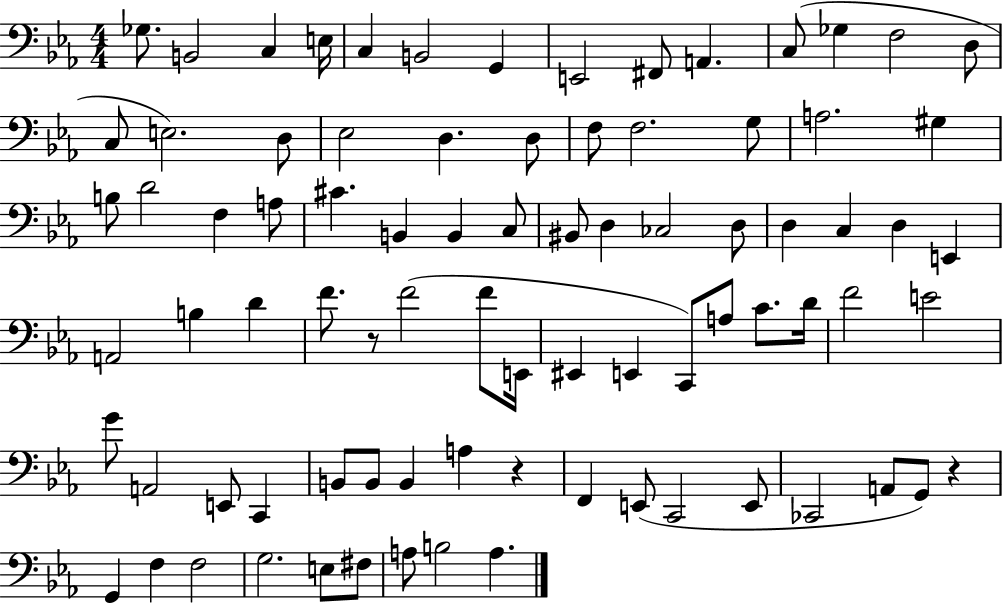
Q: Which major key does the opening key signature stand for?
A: Eb major